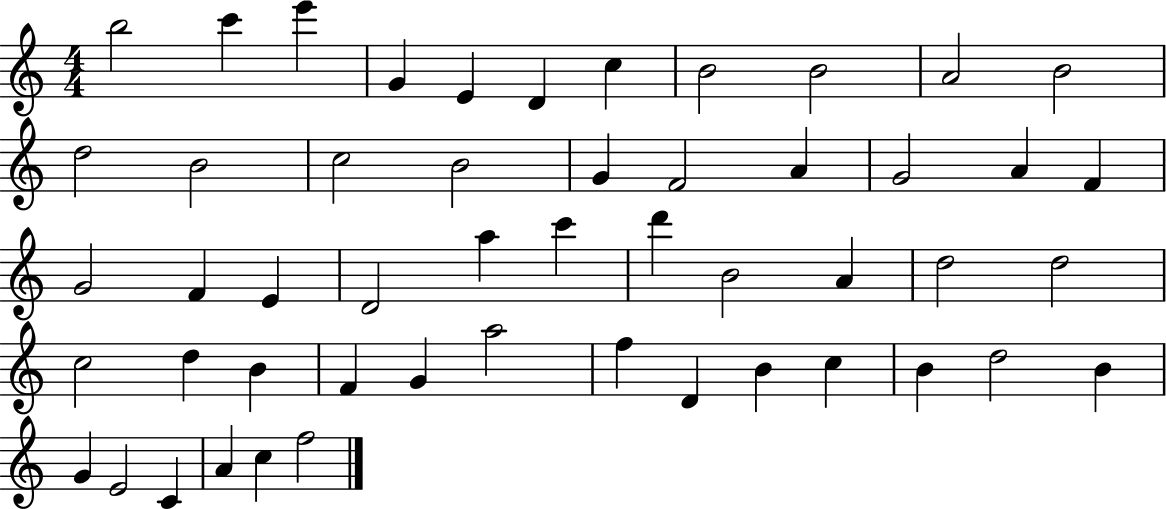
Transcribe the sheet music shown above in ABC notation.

X:1
T:
M:4/4
L:1/8
K:C
b4 c'2 e'2 | G2 E2 D2 c2 | B4 B4 | A4 B4 |
d4 B4 | c4 B4 | G2 F4 A2 | G4 A2 F2 |
G4 F2 E2 | D4 a2 c'2 | d'2 B4 A2 | d4 d4 |
c4 d2 B2 | F2 G2 a4 | f2 D2 B2 c2 | B2 d4 B2 |
G2 E4 C2 | A2 c2 f4 |]